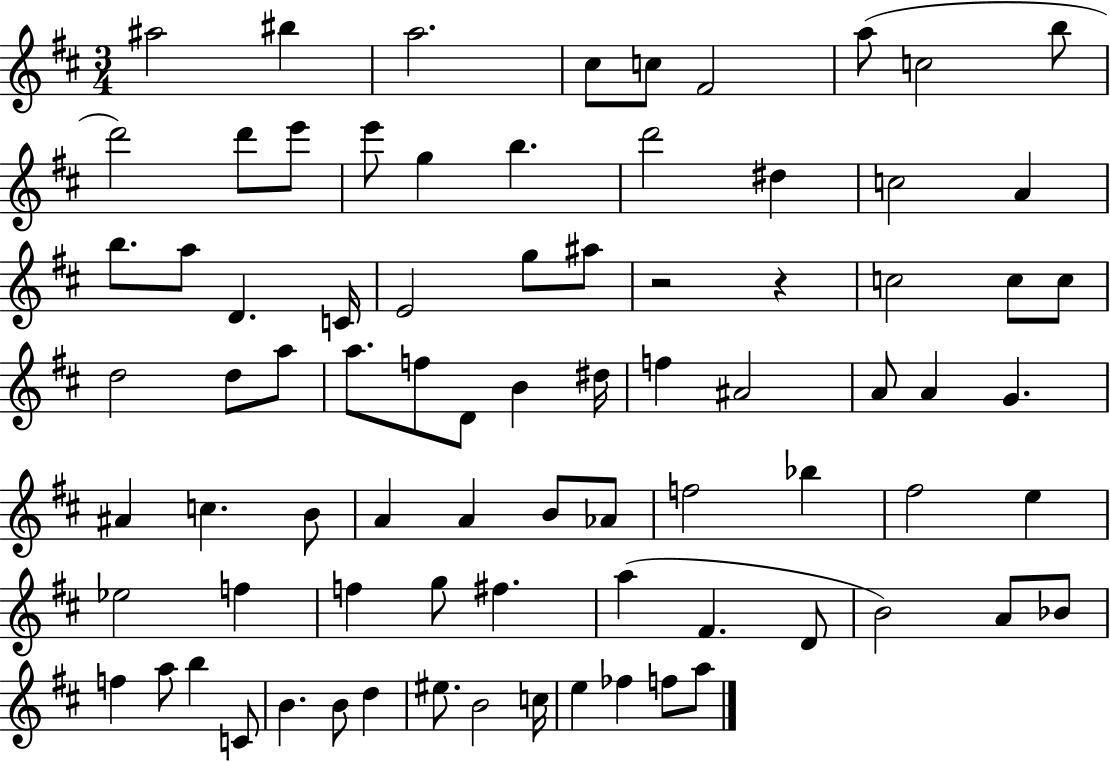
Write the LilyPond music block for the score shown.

{
  \clef treble
  \numericTimeSignature
  \time 3/4
  \key d \major
  ais''2 bis''4 | a''2. | cis''8 c''8 fis'2 | a''8( c''2 b''8 | \break d'''2) d'''8 e'''8 | e'''8 g''4 b''4. | d'''2 dis''4 | c''2 a'4 | \break b''8. a''8 d'4. c'16 | e'2 g''8 ais''8 | r2 r4 | c''2 c''8 c''8 | \break d''2 d''8 a''8 | a''8. f''8 d'8 b'4 dis''16 | f''4 ais'2 | a'8 a'4 g'4. | \break ais'4 c''4. b'8 | a'4 a'4 b'8 aes'8 | f''2 bes''4 | fis''2 e''4 | \break ees''2 f''4 | f''4 g''8 fis''4. | a''4( fis'4. d'8 | b'2) a'8 bes'8 | \break f''4 a''8 b''4 c'8 | b'4. b'8 d''4 | eis''8. b'2 c''16 | e''4 fes''4 f''8 a''8 | \break \bar "|."
}